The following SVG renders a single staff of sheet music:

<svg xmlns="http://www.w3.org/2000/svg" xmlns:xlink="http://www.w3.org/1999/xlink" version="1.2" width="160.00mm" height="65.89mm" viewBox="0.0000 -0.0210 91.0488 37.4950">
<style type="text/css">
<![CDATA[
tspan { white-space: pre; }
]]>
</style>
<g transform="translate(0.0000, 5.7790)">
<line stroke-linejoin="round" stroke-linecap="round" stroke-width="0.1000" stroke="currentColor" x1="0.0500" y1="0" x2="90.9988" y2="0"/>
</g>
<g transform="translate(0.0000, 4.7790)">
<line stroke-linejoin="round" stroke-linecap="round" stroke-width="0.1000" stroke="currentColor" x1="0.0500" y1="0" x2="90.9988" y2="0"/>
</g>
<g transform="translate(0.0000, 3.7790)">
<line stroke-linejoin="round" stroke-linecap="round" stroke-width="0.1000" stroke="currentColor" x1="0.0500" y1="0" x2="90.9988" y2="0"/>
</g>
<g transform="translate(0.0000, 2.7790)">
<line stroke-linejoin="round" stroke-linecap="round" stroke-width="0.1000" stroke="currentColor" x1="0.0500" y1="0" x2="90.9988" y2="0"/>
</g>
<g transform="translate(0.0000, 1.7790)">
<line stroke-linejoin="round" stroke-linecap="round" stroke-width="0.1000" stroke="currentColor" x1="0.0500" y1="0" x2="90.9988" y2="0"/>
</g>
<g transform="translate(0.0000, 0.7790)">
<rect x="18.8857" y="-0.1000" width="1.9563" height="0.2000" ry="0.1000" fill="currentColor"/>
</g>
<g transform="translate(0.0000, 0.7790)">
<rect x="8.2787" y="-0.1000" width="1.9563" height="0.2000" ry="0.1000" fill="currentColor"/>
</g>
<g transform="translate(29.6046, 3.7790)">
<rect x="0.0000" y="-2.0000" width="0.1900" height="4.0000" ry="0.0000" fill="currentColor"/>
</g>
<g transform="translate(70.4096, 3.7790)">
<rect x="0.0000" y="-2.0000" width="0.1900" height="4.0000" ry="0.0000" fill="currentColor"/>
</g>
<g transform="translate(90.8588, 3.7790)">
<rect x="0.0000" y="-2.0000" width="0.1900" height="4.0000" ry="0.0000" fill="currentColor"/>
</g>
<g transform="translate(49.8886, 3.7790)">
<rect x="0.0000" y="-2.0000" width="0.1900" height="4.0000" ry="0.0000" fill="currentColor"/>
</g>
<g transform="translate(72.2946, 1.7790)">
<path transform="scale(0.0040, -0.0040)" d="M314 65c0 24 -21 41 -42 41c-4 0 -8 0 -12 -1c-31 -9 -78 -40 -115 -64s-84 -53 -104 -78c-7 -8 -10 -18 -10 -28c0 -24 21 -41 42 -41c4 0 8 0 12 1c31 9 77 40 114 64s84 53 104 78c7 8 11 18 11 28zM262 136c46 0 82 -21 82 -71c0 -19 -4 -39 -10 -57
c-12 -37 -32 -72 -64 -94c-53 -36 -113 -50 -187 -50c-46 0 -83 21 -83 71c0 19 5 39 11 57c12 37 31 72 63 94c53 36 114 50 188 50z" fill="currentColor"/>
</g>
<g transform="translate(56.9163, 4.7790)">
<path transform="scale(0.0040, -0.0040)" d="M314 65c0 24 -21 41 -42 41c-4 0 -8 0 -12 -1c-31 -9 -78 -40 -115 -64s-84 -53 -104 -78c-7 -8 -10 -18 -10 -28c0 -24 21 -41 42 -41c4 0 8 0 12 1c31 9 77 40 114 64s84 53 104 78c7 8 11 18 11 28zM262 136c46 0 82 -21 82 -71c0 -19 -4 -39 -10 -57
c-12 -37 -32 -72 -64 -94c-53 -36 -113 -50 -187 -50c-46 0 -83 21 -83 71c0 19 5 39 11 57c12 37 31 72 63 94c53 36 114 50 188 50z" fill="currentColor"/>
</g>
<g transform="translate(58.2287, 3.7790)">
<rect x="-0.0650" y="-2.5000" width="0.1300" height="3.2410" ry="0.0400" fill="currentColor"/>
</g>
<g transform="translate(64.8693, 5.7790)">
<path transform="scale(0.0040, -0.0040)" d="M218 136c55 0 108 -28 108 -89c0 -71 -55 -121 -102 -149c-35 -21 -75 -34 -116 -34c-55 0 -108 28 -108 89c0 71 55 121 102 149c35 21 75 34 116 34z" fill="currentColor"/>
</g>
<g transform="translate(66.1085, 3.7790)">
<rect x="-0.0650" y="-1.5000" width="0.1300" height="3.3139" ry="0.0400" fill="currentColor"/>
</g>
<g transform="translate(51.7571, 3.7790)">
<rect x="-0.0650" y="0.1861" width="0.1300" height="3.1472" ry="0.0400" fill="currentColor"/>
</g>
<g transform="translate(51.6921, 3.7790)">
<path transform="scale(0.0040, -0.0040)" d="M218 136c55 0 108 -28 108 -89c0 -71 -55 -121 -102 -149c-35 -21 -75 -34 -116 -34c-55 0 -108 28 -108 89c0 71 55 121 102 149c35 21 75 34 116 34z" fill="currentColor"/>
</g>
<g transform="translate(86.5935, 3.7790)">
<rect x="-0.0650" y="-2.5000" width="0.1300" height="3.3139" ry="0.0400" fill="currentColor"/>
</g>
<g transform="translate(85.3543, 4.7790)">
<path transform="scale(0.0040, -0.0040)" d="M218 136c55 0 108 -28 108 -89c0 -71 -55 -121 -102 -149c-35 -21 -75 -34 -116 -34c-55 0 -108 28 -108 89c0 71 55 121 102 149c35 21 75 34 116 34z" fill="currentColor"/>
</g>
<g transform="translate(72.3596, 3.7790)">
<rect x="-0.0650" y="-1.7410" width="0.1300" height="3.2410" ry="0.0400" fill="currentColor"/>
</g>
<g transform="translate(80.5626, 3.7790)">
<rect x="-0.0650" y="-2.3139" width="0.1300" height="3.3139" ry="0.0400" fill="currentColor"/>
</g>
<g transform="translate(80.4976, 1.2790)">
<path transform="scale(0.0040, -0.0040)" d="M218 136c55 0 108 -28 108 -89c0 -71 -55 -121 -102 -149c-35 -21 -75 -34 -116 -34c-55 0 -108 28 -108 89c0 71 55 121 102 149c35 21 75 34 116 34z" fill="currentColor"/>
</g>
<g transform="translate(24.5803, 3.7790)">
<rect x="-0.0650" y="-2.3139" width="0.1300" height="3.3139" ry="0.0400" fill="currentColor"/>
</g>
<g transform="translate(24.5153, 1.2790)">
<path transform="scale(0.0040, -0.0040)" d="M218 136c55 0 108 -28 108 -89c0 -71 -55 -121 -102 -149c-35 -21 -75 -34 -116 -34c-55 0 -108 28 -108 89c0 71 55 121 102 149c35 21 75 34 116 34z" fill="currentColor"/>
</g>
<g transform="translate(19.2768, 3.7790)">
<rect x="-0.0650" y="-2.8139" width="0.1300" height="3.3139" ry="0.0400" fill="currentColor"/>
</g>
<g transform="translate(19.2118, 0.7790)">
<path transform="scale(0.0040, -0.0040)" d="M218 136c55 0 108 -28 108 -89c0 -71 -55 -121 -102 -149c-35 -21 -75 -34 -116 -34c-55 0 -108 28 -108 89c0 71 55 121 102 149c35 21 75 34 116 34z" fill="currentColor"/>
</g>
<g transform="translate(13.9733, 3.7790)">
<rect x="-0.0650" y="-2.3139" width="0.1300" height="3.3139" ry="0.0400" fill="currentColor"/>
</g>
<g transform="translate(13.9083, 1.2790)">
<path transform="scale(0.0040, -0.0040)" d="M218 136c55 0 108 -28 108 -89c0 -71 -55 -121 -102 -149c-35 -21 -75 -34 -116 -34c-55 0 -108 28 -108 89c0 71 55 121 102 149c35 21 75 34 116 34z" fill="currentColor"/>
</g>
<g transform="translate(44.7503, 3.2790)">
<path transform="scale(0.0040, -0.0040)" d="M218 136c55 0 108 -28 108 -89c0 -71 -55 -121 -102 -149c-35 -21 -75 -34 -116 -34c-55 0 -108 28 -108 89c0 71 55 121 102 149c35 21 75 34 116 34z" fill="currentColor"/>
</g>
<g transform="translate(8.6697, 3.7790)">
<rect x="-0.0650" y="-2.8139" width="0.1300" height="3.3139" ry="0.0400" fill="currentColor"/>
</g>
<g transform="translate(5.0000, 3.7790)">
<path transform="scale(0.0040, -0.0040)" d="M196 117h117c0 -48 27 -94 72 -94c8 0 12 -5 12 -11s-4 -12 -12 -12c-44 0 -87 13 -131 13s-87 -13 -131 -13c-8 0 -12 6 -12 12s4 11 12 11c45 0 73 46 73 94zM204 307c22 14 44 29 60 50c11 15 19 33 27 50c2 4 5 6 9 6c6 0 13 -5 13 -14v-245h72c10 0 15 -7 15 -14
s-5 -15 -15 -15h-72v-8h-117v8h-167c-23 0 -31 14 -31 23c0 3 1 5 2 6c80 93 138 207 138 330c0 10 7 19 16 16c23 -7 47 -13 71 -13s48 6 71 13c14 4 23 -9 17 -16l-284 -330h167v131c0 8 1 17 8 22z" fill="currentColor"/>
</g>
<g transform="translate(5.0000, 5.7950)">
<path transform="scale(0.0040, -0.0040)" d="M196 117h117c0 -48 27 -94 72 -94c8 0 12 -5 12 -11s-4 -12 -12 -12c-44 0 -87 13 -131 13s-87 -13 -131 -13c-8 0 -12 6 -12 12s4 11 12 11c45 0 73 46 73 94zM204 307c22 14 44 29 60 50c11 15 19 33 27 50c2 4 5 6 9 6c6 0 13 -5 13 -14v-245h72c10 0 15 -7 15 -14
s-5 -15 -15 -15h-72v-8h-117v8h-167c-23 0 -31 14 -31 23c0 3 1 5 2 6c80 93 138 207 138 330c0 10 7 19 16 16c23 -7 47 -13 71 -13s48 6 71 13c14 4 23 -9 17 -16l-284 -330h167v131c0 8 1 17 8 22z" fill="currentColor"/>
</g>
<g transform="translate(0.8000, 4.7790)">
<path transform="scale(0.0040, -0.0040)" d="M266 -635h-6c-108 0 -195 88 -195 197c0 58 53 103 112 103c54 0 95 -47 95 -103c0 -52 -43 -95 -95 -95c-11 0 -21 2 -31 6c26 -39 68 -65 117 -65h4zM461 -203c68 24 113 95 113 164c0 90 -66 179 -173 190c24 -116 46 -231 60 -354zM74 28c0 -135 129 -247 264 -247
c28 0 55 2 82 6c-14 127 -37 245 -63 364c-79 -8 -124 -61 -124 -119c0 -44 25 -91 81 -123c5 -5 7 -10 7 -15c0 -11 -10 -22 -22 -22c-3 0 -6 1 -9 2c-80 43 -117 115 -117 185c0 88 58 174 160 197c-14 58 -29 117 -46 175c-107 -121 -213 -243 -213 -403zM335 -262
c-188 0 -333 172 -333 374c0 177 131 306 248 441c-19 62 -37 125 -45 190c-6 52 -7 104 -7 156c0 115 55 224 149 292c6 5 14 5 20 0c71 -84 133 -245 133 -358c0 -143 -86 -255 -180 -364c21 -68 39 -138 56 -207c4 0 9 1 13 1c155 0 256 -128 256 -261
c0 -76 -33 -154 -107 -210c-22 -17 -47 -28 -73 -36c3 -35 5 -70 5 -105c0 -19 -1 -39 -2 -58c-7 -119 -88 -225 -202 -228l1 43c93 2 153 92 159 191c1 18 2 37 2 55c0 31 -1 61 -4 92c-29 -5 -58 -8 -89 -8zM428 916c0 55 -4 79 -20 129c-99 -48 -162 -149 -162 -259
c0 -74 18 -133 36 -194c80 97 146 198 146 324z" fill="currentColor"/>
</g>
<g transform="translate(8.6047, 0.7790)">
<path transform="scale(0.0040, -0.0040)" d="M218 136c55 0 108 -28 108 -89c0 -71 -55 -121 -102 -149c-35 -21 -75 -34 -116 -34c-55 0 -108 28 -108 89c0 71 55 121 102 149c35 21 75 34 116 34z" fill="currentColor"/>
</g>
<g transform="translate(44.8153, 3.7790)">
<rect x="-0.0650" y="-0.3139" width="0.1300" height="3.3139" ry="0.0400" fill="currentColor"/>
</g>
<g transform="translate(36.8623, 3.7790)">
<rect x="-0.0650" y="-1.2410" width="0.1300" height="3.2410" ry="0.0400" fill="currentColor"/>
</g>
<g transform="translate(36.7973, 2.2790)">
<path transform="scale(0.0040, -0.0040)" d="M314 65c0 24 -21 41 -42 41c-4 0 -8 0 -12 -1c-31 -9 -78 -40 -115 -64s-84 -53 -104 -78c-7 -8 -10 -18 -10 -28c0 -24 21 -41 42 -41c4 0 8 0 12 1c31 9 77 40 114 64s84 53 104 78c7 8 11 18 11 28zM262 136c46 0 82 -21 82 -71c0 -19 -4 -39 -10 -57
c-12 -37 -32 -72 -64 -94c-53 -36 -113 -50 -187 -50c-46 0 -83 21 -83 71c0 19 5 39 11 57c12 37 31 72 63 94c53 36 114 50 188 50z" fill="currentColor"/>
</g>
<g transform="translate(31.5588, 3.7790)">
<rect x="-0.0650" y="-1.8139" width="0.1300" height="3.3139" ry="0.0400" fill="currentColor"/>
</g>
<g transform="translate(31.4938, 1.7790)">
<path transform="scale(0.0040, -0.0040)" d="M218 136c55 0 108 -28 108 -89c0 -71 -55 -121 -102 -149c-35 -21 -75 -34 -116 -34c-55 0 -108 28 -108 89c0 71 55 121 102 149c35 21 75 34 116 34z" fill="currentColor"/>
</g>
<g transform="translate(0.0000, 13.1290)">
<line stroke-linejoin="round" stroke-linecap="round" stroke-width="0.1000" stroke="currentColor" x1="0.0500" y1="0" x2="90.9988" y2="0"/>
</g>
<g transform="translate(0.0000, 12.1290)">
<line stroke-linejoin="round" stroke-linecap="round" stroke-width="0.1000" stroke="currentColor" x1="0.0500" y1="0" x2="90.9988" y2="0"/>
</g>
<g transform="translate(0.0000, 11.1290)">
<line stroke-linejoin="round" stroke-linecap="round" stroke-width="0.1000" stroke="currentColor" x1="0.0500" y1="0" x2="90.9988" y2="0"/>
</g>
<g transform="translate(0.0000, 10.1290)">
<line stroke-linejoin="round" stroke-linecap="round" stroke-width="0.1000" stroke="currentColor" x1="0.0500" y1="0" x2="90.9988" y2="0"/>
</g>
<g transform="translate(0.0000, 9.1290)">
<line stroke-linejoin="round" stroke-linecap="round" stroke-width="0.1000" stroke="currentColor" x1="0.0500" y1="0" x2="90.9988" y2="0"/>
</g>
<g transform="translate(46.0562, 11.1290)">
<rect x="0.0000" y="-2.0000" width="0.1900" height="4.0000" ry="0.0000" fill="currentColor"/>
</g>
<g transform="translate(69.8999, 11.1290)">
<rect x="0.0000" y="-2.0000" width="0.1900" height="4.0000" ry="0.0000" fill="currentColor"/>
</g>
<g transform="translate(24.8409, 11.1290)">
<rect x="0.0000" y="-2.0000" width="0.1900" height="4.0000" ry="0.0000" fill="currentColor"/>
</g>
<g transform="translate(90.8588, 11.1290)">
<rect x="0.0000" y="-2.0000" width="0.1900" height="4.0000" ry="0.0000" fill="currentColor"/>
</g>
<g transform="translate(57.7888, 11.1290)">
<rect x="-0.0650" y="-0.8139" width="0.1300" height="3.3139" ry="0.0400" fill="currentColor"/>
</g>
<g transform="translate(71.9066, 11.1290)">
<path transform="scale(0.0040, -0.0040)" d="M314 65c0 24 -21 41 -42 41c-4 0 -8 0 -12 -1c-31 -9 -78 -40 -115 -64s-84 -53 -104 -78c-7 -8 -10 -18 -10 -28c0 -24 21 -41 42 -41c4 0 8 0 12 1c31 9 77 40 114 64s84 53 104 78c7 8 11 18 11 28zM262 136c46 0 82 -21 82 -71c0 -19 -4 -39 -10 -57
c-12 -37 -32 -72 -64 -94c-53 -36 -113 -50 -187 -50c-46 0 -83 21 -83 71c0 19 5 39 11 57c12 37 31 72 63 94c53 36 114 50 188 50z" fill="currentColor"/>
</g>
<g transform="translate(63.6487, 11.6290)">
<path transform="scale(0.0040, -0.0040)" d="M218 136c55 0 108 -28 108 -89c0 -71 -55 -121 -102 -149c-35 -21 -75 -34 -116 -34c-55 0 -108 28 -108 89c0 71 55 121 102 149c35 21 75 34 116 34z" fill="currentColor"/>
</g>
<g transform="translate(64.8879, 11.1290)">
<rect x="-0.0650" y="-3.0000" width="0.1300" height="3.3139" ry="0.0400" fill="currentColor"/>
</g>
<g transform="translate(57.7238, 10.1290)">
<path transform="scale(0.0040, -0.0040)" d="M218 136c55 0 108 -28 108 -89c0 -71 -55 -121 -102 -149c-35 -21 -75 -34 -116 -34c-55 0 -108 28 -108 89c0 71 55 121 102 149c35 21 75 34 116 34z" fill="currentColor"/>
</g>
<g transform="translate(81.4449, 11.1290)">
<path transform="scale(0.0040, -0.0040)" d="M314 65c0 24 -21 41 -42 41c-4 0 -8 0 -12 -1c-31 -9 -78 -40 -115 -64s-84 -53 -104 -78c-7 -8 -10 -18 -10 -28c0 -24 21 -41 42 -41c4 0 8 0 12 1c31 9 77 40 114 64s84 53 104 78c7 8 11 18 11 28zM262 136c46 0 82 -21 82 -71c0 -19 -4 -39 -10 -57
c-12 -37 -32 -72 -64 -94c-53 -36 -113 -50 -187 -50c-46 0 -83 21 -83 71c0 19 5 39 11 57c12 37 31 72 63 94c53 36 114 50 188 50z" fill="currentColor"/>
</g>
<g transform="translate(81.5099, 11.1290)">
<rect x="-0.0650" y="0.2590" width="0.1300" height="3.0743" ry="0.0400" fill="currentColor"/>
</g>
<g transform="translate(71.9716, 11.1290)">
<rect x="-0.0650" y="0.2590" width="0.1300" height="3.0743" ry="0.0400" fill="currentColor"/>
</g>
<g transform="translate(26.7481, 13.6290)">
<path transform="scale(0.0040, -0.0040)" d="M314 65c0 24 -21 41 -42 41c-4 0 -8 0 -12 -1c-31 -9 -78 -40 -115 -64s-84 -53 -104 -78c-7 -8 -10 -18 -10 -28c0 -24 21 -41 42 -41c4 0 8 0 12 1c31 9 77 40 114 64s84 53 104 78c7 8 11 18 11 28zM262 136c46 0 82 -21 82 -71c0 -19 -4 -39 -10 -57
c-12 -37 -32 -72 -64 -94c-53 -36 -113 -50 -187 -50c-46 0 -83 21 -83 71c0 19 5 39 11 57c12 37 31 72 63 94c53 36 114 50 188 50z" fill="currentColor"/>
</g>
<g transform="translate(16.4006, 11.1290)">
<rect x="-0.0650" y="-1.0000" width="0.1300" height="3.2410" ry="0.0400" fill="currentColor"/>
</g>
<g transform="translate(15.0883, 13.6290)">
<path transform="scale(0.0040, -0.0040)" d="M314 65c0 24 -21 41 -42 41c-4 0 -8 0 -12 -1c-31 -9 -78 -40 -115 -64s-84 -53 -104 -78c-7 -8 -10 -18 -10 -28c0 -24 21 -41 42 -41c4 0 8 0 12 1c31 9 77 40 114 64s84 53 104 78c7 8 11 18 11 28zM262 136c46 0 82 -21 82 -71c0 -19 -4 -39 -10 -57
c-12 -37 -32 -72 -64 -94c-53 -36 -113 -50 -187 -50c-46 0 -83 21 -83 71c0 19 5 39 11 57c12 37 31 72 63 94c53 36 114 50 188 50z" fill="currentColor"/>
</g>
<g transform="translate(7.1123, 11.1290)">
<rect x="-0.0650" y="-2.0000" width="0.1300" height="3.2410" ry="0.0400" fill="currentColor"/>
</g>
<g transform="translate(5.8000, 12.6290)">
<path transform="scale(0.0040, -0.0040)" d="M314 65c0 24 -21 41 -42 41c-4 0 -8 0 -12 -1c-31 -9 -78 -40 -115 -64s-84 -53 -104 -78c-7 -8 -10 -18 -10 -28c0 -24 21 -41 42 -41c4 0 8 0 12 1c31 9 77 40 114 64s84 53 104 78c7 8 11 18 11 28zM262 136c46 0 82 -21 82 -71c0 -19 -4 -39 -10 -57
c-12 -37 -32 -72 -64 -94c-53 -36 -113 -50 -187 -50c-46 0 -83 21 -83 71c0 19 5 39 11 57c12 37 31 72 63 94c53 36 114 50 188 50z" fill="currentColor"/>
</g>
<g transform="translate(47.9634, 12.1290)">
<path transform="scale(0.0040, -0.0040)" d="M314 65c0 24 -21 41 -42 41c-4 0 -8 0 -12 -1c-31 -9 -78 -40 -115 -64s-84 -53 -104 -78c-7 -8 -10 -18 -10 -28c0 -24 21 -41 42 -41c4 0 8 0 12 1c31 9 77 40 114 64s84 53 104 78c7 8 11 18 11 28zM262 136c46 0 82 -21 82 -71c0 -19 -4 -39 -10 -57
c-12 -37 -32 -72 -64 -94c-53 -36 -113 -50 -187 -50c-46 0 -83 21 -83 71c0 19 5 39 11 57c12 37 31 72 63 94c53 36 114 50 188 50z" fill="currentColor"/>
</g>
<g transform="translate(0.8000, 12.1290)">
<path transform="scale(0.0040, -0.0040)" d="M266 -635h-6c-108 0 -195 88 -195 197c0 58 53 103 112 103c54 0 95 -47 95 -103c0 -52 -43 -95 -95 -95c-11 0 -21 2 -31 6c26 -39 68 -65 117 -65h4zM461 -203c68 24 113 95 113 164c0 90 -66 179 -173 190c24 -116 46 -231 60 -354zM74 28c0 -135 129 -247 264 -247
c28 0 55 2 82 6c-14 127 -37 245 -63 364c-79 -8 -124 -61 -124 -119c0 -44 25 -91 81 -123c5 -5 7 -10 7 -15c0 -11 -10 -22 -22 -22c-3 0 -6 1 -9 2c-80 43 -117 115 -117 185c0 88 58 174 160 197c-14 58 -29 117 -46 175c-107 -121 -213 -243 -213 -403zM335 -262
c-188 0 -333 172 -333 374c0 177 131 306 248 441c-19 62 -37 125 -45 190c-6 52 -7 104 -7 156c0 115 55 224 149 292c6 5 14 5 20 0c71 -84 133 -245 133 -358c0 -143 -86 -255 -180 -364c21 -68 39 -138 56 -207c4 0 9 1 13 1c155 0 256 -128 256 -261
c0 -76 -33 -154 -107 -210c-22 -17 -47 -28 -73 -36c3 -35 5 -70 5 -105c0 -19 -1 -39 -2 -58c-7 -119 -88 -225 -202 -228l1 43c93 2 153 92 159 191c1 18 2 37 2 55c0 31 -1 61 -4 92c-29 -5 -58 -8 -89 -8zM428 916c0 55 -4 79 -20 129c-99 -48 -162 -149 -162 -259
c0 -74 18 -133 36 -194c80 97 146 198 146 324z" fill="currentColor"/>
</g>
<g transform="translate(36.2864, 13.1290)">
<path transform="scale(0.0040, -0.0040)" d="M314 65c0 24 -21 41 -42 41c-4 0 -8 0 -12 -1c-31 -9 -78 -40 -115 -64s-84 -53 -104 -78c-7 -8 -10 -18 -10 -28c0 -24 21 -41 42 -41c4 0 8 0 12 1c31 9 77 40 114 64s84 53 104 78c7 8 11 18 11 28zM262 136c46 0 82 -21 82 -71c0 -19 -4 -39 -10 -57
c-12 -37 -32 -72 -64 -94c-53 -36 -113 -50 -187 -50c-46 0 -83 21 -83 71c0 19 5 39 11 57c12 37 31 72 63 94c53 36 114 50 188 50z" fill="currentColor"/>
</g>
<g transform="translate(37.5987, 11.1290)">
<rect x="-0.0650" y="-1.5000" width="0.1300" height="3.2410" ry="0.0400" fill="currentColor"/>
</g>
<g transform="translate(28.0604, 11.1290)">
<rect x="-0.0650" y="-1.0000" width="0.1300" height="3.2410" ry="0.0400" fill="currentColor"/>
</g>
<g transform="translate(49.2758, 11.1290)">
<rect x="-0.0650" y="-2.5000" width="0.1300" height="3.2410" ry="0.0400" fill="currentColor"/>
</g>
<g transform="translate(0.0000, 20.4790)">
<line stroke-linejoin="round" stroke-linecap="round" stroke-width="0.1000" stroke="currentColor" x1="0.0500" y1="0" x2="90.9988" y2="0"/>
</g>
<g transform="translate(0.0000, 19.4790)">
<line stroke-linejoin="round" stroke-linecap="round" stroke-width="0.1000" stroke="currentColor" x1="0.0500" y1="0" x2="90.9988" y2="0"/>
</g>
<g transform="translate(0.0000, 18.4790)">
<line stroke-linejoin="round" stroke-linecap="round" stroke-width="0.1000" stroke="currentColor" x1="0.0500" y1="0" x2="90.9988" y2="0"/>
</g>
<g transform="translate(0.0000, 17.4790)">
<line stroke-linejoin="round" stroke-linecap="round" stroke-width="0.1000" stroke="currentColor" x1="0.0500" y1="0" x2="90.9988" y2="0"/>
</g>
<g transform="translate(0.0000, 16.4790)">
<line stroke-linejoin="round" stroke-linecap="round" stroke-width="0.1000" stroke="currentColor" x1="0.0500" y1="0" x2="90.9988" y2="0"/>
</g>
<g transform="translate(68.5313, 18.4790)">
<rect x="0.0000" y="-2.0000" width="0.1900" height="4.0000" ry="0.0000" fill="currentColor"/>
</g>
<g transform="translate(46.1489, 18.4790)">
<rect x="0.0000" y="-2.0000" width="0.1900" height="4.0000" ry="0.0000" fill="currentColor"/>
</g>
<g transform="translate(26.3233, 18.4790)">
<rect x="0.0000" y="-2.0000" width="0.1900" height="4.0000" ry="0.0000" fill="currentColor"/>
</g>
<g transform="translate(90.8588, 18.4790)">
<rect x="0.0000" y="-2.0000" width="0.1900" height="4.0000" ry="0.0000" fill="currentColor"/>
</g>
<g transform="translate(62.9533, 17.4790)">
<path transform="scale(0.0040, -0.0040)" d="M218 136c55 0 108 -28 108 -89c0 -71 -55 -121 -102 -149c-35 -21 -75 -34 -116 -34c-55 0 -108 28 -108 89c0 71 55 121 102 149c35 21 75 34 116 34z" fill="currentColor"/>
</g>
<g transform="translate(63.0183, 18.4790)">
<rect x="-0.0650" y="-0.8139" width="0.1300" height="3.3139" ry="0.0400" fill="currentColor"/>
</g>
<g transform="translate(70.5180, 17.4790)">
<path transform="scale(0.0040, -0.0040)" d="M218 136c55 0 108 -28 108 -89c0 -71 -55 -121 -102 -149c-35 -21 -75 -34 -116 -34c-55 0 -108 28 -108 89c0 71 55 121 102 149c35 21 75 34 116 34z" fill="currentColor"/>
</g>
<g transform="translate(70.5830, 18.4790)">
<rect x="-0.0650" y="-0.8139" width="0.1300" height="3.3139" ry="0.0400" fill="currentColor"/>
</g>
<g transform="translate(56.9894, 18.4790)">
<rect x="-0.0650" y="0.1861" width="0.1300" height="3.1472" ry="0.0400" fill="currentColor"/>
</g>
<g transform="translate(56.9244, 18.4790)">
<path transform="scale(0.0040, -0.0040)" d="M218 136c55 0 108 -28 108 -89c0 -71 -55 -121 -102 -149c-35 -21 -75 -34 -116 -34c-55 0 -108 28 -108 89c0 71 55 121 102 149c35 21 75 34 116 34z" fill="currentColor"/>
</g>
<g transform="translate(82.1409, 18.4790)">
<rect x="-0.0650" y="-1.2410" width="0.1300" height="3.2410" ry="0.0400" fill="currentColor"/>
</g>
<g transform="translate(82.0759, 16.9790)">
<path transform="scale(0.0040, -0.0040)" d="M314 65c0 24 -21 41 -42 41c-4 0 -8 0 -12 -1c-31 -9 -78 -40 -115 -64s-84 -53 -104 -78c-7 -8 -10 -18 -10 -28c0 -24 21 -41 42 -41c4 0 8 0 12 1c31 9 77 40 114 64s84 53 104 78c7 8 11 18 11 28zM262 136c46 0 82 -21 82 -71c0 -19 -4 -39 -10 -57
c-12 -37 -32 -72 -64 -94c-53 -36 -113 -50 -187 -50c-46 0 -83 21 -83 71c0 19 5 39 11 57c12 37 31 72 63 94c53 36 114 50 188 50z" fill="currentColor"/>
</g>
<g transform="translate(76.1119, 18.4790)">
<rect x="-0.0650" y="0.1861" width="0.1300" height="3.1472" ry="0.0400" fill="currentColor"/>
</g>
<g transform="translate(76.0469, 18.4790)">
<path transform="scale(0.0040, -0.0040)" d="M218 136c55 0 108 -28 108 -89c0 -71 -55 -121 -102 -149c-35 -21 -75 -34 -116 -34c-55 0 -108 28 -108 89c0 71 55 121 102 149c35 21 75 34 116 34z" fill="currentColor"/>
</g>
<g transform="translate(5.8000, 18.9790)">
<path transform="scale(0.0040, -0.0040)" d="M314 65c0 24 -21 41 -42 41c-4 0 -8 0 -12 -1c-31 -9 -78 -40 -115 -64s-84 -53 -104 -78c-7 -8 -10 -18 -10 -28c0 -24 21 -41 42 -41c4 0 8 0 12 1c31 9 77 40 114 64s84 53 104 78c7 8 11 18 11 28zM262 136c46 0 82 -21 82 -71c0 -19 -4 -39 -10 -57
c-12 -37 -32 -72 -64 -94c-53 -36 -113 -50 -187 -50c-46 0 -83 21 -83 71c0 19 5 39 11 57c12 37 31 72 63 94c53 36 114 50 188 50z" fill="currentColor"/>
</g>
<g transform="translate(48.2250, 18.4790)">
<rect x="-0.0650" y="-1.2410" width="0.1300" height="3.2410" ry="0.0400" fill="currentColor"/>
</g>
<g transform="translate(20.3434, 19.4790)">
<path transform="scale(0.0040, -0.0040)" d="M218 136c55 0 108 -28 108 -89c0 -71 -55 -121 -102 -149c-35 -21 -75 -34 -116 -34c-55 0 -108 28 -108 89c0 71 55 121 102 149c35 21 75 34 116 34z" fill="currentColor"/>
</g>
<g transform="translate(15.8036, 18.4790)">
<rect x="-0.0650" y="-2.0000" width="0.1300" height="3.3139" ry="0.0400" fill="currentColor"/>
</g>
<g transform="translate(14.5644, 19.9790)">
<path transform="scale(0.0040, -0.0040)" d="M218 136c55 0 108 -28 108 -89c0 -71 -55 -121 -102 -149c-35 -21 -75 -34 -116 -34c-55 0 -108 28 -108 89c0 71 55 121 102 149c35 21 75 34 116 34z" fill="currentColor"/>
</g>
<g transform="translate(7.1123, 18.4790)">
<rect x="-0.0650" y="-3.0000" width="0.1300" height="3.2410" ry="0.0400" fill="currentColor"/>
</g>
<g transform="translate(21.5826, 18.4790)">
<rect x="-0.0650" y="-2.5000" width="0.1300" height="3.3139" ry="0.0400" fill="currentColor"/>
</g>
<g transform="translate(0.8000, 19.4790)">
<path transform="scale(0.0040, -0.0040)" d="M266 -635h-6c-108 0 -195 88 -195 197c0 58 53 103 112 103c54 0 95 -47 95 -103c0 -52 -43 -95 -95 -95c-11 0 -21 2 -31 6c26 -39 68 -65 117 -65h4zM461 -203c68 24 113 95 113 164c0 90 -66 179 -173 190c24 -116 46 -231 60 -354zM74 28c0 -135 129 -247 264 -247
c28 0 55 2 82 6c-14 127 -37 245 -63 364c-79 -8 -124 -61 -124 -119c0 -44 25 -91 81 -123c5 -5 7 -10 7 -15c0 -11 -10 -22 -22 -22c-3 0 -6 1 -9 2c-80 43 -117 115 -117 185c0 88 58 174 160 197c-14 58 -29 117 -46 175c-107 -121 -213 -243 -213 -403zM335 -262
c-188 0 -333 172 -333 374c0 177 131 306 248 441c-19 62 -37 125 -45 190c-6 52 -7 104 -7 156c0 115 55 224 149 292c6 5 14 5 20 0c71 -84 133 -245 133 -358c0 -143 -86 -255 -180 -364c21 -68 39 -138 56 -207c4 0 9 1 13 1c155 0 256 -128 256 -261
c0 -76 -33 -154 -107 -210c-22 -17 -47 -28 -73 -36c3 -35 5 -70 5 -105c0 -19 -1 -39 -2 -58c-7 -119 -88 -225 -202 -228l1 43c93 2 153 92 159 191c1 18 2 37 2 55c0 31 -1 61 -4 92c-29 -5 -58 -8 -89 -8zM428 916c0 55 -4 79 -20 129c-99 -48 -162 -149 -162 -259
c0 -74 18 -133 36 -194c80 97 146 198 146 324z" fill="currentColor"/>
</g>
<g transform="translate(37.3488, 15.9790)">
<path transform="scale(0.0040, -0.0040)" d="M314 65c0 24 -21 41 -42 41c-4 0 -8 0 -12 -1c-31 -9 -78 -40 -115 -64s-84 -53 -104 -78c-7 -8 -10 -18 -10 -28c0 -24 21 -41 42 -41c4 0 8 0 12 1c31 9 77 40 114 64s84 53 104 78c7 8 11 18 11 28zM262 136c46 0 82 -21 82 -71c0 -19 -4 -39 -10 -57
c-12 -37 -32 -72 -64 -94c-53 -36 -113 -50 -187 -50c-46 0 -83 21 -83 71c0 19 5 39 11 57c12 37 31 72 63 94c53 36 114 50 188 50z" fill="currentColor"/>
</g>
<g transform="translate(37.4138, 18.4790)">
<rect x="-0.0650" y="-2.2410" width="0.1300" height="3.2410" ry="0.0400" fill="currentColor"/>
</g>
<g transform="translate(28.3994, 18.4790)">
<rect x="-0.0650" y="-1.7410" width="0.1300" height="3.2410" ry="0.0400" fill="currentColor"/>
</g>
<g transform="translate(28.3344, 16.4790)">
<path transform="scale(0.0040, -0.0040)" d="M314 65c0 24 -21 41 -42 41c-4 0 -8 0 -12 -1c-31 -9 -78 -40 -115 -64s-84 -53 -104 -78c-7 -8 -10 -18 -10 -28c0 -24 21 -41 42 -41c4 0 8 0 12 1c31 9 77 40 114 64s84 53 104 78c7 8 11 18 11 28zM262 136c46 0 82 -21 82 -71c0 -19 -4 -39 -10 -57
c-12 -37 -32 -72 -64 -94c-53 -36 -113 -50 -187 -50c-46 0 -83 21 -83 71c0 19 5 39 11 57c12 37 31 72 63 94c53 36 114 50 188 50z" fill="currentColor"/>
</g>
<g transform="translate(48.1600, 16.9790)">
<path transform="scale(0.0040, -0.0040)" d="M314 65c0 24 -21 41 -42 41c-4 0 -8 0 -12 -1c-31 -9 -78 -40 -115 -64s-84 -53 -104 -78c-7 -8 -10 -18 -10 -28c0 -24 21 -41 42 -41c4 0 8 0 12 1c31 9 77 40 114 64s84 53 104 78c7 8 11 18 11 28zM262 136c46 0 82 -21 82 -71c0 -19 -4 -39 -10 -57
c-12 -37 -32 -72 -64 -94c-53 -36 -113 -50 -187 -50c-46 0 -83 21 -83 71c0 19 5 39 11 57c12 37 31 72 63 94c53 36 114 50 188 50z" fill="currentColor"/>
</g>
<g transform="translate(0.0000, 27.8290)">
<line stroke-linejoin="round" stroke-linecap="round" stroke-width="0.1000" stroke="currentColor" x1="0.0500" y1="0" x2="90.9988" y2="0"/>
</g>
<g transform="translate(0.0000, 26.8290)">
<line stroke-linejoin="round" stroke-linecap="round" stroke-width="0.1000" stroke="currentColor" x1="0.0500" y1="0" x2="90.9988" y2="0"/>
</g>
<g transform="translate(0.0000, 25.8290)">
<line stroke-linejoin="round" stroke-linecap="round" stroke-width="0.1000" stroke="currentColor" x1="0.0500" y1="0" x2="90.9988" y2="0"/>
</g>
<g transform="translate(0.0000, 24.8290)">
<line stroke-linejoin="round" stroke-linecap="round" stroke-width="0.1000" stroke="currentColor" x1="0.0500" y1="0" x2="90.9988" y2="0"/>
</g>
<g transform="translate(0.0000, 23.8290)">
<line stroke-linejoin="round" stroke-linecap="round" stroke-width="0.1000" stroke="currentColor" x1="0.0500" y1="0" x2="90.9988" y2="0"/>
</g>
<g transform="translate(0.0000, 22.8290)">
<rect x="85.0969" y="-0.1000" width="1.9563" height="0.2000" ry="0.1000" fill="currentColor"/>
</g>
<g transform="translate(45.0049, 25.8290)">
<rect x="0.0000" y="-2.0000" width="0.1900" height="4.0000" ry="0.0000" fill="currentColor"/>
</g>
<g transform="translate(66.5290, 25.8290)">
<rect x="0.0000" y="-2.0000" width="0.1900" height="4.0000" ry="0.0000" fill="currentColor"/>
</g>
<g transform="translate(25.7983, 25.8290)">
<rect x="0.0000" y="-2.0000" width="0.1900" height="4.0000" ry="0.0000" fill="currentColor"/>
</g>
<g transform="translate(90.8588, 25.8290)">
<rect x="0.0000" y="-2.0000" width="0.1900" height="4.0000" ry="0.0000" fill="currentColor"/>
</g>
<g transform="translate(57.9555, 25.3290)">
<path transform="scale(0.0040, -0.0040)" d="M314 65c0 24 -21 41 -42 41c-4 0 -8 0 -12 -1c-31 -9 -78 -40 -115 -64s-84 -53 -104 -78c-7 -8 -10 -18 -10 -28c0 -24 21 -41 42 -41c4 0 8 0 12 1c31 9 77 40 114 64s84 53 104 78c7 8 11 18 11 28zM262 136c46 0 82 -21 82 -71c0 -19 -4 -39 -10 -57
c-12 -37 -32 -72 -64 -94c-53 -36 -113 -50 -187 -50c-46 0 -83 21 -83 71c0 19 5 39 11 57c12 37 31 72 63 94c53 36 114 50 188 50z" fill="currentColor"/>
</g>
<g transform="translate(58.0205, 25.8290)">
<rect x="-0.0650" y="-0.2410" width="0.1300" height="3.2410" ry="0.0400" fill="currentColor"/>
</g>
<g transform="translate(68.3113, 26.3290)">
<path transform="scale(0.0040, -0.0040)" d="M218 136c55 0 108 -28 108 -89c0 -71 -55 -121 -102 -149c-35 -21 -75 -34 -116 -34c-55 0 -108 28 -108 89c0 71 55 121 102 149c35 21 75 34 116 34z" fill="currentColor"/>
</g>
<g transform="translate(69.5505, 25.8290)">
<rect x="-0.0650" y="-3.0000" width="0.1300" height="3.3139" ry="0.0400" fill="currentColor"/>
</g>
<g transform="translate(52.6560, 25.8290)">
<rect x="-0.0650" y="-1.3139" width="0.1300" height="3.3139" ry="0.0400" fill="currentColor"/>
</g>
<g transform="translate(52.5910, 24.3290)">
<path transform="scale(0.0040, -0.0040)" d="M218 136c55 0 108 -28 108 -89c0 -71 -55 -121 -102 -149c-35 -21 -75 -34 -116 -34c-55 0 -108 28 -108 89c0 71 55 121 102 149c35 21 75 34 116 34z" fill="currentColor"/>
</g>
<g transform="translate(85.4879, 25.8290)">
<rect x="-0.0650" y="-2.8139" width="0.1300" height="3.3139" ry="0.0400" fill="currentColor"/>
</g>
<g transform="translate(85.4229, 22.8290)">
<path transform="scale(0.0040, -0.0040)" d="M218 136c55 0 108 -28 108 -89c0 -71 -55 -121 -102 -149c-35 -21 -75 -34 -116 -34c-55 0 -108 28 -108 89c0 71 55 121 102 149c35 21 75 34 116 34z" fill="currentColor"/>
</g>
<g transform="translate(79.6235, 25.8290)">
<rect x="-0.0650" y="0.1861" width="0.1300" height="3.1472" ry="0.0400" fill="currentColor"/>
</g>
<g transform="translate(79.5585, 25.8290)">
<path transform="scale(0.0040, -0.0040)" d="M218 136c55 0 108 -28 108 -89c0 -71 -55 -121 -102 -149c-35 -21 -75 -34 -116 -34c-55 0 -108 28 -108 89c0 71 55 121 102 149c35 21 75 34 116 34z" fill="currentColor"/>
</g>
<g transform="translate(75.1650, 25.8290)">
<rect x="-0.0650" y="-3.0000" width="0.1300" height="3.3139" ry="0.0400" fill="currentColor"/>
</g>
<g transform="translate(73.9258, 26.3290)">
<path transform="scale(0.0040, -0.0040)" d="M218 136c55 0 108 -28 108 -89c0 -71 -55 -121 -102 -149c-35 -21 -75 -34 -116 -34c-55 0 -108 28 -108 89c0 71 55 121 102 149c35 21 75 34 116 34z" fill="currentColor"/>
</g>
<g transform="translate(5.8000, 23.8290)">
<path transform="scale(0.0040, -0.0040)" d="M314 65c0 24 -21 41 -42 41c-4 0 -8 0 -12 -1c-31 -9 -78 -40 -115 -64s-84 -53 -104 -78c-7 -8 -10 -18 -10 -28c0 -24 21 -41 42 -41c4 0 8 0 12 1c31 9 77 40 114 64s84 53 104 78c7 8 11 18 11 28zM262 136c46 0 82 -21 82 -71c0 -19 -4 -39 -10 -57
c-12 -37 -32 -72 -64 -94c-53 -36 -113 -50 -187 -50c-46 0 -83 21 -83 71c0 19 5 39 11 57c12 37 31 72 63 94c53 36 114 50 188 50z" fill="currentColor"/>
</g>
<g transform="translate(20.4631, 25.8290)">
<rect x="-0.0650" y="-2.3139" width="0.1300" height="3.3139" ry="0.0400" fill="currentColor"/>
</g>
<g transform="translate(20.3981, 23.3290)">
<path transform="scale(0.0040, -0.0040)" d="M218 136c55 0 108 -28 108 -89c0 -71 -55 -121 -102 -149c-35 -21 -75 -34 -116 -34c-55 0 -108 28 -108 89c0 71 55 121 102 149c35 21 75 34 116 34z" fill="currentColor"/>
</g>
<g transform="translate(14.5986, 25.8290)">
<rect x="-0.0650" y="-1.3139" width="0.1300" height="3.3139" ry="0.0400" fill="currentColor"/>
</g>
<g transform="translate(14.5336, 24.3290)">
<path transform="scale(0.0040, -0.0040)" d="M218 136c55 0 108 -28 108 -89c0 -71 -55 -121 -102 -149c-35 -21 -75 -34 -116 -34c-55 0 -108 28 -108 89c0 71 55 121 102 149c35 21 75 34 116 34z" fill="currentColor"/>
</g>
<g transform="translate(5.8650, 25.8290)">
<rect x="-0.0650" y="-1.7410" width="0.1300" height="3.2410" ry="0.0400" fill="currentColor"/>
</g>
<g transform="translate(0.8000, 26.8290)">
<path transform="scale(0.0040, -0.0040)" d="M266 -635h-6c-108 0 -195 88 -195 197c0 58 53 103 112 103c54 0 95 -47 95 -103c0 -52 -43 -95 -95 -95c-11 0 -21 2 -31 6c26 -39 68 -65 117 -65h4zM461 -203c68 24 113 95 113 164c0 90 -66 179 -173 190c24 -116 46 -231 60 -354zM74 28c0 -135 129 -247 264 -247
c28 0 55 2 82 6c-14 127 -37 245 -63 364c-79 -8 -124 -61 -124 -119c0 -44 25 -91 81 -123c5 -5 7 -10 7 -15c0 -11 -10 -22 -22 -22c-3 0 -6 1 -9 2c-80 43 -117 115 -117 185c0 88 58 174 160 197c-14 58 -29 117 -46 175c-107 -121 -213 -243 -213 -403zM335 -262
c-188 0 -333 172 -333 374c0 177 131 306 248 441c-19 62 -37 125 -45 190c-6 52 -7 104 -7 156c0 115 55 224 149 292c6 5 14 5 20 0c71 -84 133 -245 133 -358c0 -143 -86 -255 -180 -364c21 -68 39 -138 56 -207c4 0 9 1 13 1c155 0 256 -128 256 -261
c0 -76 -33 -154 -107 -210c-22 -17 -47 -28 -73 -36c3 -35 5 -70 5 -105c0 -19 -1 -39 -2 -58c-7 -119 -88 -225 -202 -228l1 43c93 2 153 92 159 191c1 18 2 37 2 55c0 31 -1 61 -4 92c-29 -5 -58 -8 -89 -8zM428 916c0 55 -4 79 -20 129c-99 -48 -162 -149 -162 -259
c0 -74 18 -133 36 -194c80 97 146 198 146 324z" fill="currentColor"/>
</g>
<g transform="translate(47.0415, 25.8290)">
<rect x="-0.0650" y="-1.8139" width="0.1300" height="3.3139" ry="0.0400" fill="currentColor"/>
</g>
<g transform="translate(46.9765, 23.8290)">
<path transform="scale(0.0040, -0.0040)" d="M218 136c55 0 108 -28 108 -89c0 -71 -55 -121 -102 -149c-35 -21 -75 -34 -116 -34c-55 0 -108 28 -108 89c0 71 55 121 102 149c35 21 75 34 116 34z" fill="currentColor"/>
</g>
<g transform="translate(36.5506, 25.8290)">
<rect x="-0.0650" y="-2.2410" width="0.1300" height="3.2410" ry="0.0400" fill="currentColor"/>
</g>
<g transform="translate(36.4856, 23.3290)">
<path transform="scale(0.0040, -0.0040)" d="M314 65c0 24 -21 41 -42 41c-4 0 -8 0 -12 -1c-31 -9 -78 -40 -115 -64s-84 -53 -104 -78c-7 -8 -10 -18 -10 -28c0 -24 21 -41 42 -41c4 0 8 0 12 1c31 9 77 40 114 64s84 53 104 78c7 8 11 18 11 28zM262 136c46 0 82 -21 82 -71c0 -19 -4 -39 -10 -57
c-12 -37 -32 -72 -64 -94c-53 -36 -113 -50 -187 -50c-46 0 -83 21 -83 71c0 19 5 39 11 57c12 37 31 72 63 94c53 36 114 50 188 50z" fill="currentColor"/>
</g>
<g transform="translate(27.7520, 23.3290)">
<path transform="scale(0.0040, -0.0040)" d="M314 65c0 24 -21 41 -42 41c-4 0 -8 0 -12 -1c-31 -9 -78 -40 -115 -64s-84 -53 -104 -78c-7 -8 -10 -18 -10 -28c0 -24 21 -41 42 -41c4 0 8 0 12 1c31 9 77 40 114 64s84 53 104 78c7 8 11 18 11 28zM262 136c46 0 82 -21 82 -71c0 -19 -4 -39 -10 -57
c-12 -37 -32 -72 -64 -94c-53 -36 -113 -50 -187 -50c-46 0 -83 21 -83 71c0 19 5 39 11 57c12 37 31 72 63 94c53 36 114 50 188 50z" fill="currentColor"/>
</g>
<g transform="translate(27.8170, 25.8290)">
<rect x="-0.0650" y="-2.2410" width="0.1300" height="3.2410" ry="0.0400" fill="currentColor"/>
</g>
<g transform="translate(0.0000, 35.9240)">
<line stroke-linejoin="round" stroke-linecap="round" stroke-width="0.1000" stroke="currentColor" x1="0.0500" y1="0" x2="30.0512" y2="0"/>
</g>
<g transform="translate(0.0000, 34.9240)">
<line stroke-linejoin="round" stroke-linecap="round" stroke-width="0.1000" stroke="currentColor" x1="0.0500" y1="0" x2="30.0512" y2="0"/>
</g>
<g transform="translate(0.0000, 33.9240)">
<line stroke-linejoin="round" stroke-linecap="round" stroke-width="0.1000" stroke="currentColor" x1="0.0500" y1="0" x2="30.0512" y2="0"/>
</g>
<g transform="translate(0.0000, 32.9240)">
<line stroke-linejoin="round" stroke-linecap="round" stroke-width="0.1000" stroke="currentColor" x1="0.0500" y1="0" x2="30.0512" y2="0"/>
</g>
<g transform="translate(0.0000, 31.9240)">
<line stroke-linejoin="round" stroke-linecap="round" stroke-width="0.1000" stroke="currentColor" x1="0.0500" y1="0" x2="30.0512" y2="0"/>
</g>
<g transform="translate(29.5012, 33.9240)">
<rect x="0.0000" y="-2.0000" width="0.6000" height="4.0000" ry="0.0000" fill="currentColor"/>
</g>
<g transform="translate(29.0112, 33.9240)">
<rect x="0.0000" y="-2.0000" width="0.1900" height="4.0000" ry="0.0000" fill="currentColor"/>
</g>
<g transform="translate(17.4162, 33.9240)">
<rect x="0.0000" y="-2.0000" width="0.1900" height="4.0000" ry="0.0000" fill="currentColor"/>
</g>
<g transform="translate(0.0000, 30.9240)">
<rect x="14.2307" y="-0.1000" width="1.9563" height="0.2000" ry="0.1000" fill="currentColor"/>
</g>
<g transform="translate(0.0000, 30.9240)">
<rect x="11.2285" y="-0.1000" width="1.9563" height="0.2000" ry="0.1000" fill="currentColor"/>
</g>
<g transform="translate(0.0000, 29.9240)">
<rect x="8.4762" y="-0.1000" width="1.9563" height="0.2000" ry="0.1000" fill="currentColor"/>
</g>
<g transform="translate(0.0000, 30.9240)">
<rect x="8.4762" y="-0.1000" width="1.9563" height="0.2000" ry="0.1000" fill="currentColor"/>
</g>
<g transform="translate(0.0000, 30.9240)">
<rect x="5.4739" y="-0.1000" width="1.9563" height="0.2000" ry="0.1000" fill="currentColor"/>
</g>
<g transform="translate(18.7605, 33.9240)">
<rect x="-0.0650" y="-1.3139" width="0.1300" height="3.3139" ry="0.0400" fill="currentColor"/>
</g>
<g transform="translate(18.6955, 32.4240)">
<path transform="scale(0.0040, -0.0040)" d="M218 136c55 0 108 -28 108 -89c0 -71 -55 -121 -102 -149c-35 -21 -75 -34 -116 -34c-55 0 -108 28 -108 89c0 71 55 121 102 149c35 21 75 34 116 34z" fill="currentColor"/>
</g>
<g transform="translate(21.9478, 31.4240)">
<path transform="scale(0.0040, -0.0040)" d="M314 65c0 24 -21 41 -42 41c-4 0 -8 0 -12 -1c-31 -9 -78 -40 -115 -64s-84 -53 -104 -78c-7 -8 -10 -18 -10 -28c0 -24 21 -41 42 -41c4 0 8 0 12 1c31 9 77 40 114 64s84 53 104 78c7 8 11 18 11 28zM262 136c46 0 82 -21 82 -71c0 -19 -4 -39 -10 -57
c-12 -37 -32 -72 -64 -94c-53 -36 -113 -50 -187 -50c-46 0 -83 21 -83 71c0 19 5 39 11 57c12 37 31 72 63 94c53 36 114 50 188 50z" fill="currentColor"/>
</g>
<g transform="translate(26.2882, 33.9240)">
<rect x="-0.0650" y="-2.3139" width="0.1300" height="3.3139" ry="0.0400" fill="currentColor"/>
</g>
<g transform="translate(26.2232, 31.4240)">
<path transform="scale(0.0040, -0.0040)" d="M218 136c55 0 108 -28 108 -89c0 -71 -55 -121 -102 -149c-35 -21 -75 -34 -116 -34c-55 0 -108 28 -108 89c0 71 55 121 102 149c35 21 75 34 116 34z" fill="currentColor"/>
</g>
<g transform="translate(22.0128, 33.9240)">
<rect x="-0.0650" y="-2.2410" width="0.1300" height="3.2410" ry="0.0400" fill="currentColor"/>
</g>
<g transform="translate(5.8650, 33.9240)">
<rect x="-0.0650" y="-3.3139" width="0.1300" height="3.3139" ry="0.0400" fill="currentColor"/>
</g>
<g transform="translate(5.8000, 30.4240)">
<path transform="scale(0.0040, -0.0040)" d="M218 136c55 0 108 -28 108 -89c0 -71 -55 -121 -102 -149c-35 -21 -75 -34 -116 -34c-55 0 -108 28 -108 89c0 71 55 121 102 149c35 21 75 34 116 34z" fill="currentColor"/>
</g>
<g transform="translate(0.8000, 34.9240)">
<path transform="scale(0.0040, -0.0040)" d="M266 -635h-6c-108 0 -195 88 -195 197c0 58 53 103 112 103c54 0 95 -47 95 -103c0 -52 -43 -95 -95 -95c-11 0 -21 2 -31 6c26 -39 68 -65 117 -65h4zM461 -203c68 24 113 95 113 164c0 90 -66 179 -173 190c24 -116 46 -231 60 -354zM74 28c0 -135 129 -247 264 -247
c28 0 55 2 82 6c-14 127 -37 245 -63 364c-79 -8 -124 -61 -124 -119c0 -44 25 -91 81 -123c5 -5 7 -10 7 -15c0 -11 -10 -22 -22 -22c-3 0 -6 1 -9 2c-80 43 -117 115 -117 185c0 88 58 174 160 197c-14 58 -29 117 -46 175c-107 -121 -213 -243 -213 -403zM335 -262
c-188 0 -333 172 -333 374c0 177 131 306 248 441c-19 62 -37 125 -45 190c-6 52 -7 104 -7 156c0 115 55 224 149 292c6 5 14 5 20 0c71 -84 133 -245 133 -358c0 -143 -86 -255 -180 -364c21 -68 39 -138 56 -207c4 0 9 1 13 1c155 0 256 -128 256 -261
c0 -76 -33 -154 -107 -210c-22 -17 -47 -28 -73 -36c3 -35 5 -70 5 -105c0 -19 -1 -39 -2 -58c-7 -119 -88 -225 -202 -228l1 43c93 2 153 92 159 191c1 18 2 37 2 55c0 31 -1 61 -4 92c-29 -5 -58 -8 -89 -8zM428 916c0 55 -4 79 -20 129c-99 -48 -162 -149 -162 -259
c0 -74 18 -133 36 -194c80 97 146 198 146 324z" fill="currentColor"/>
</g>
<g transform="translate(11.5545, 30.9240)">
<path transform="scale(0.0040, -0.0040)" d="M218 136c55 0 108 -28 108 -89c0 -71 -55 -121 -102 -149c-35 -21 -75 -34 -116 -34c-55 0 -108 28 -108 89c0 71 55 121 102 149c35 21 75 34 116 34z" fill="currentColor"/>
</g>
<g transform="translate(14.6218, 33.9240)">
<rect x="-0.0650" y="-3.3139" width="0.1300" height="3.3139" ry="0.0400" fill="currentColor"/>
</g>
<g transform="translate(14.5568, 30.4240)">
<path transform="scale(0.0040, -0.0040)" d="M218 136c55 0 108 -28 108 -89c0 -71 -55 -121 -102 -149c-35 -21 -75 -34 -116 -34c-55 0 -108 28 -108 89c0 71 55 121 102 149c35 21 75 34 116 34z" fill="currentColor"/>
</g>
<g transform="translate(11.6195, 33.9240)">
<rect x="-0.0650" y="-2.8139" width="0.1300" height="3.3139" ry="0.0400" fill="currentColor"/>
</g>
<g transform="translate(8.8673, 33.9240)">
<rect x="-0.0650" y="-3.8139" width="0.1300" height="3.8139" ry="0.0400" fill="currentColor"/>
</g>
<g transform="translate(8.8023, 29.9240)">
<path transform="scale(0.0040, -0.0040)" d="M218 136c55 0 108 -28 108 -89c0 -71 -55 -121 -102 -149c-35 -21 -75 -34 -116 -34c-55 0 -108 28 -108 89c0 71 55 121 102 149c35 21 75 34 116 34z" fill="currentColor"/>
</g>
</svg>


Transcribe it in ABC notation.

X:1
T:
M:4/4
L:1/8
K:C
a2 g2 a2 g2 | f2 e4 c2 | B2 G4 E2 | f4 g2 G2 |
F4 D4 | D4 E4 | G4 d2 A2 | B4 B4 |
A4 F2 G2 | f4 g4 | e4 B2 d2 | d2 B2 e4 |
f4 e2 g2 | g4 g4 | f2 e2 c4 | A2 A2 B2 a2 |
b2 c'2 a2 b2 | e2 g4 g2 |]